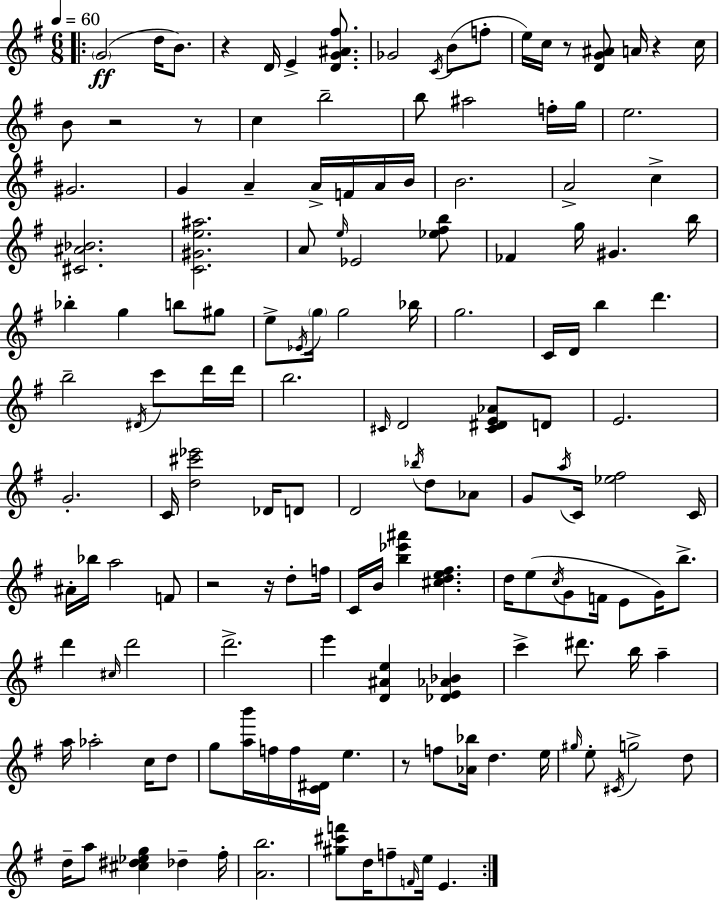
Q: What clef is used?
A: treble